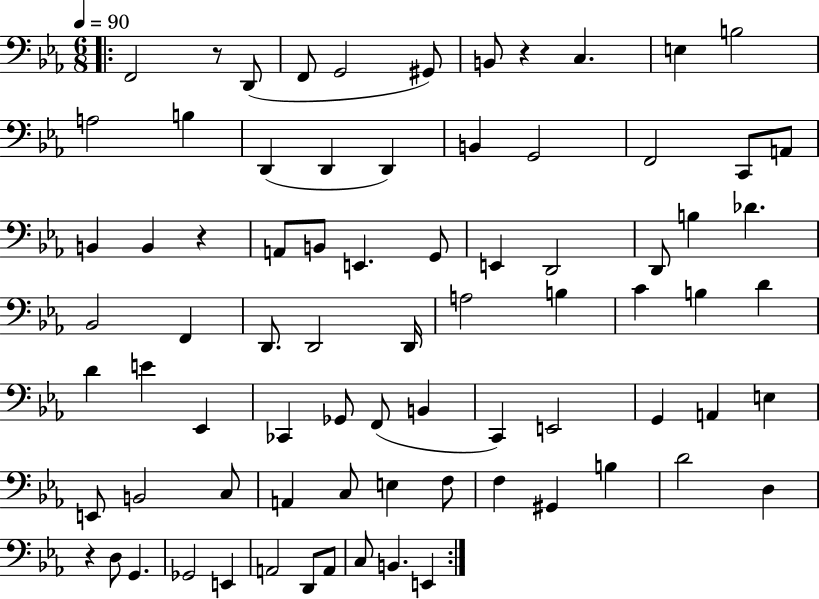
{
  \clef bass
  \numericTimeSignature
  \time 6/8
  \key ees \major
  \tempo 4 = 90
  \repeat volta 2 { \bar ".|:" f,2 r8 d,8( | f,8 g,2 gis,8) | b,8 r4 c4. | e4 b2 | \break a2 b4 | d,4( d,4 d,4) | b,4 g,2 | f,2 c,8 a,8 | \break b,4 b,4 r4 | a,8 b,8 e,4. g,8 | e,4 d,2 | d,8 b4 des'4. | \break bes,2 f,4 | d,8. d,2 d,16 | a2 b4 | c'4 b4 d'4 | \break d'4 e'4 ees,4 | ces,4 ges,8 f,8( b,4 | c,4) e,2 | g,4 a,4 e4 | \break e,8 b,2 c8 | a,4 c8 e4 f8 | f4 gis,4 b4 | d'2 d4 | \break r4 d8 g,4. | ges,2 e,4 | a,2 d,8 a,8 | c8 b,4. e,4 | \break }
}